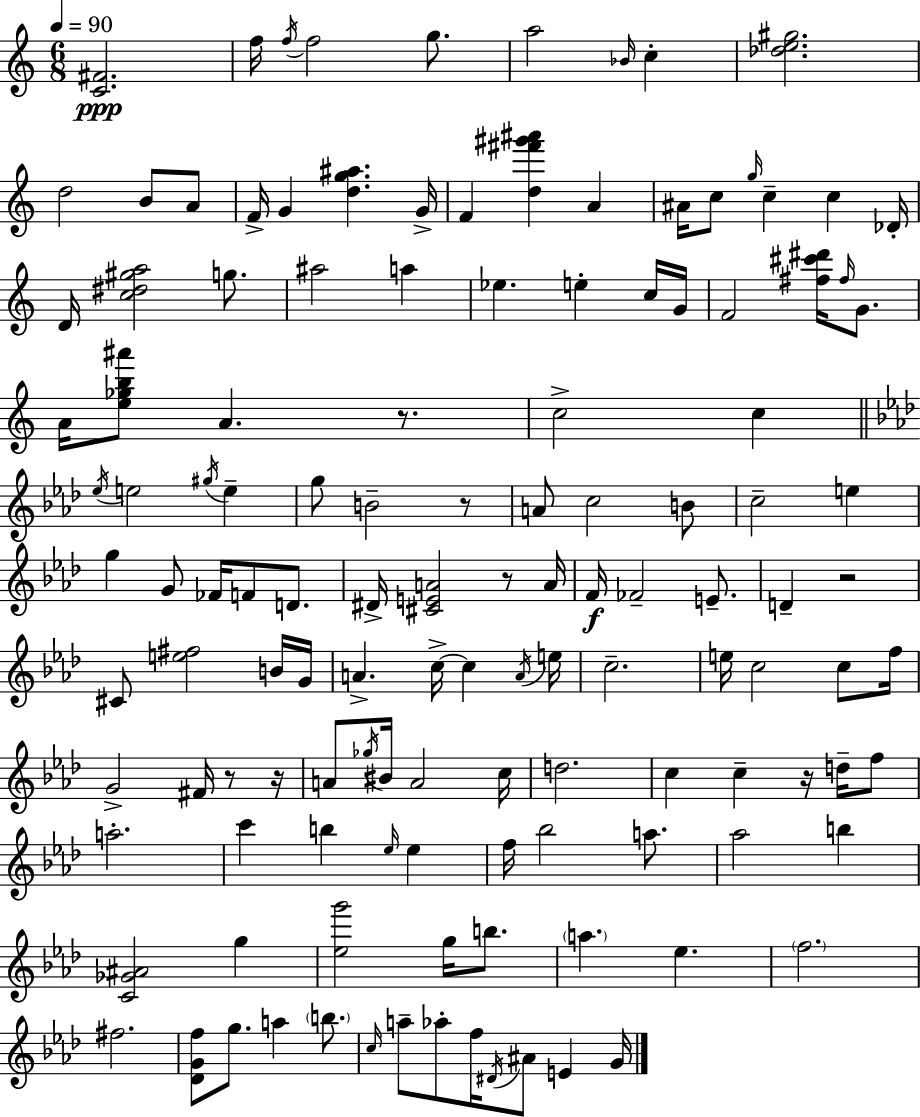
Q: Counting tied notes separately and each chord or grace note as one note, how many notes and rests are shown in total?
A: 130